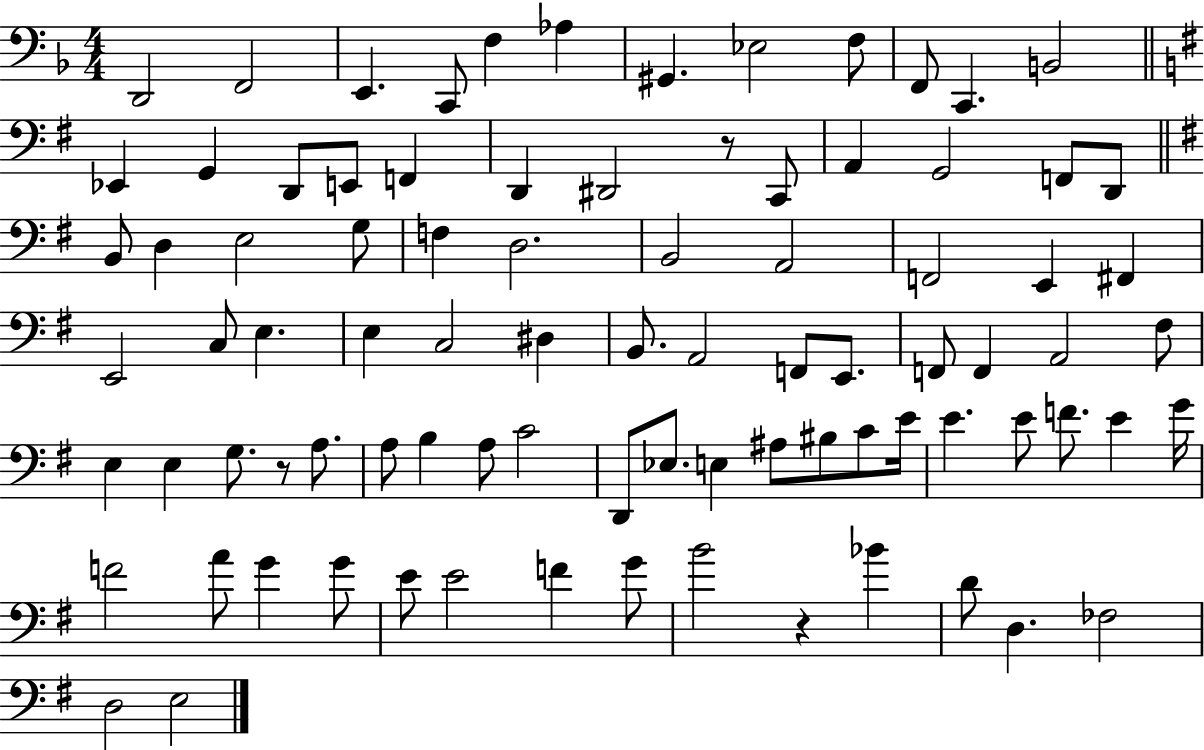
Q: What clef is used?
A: bass